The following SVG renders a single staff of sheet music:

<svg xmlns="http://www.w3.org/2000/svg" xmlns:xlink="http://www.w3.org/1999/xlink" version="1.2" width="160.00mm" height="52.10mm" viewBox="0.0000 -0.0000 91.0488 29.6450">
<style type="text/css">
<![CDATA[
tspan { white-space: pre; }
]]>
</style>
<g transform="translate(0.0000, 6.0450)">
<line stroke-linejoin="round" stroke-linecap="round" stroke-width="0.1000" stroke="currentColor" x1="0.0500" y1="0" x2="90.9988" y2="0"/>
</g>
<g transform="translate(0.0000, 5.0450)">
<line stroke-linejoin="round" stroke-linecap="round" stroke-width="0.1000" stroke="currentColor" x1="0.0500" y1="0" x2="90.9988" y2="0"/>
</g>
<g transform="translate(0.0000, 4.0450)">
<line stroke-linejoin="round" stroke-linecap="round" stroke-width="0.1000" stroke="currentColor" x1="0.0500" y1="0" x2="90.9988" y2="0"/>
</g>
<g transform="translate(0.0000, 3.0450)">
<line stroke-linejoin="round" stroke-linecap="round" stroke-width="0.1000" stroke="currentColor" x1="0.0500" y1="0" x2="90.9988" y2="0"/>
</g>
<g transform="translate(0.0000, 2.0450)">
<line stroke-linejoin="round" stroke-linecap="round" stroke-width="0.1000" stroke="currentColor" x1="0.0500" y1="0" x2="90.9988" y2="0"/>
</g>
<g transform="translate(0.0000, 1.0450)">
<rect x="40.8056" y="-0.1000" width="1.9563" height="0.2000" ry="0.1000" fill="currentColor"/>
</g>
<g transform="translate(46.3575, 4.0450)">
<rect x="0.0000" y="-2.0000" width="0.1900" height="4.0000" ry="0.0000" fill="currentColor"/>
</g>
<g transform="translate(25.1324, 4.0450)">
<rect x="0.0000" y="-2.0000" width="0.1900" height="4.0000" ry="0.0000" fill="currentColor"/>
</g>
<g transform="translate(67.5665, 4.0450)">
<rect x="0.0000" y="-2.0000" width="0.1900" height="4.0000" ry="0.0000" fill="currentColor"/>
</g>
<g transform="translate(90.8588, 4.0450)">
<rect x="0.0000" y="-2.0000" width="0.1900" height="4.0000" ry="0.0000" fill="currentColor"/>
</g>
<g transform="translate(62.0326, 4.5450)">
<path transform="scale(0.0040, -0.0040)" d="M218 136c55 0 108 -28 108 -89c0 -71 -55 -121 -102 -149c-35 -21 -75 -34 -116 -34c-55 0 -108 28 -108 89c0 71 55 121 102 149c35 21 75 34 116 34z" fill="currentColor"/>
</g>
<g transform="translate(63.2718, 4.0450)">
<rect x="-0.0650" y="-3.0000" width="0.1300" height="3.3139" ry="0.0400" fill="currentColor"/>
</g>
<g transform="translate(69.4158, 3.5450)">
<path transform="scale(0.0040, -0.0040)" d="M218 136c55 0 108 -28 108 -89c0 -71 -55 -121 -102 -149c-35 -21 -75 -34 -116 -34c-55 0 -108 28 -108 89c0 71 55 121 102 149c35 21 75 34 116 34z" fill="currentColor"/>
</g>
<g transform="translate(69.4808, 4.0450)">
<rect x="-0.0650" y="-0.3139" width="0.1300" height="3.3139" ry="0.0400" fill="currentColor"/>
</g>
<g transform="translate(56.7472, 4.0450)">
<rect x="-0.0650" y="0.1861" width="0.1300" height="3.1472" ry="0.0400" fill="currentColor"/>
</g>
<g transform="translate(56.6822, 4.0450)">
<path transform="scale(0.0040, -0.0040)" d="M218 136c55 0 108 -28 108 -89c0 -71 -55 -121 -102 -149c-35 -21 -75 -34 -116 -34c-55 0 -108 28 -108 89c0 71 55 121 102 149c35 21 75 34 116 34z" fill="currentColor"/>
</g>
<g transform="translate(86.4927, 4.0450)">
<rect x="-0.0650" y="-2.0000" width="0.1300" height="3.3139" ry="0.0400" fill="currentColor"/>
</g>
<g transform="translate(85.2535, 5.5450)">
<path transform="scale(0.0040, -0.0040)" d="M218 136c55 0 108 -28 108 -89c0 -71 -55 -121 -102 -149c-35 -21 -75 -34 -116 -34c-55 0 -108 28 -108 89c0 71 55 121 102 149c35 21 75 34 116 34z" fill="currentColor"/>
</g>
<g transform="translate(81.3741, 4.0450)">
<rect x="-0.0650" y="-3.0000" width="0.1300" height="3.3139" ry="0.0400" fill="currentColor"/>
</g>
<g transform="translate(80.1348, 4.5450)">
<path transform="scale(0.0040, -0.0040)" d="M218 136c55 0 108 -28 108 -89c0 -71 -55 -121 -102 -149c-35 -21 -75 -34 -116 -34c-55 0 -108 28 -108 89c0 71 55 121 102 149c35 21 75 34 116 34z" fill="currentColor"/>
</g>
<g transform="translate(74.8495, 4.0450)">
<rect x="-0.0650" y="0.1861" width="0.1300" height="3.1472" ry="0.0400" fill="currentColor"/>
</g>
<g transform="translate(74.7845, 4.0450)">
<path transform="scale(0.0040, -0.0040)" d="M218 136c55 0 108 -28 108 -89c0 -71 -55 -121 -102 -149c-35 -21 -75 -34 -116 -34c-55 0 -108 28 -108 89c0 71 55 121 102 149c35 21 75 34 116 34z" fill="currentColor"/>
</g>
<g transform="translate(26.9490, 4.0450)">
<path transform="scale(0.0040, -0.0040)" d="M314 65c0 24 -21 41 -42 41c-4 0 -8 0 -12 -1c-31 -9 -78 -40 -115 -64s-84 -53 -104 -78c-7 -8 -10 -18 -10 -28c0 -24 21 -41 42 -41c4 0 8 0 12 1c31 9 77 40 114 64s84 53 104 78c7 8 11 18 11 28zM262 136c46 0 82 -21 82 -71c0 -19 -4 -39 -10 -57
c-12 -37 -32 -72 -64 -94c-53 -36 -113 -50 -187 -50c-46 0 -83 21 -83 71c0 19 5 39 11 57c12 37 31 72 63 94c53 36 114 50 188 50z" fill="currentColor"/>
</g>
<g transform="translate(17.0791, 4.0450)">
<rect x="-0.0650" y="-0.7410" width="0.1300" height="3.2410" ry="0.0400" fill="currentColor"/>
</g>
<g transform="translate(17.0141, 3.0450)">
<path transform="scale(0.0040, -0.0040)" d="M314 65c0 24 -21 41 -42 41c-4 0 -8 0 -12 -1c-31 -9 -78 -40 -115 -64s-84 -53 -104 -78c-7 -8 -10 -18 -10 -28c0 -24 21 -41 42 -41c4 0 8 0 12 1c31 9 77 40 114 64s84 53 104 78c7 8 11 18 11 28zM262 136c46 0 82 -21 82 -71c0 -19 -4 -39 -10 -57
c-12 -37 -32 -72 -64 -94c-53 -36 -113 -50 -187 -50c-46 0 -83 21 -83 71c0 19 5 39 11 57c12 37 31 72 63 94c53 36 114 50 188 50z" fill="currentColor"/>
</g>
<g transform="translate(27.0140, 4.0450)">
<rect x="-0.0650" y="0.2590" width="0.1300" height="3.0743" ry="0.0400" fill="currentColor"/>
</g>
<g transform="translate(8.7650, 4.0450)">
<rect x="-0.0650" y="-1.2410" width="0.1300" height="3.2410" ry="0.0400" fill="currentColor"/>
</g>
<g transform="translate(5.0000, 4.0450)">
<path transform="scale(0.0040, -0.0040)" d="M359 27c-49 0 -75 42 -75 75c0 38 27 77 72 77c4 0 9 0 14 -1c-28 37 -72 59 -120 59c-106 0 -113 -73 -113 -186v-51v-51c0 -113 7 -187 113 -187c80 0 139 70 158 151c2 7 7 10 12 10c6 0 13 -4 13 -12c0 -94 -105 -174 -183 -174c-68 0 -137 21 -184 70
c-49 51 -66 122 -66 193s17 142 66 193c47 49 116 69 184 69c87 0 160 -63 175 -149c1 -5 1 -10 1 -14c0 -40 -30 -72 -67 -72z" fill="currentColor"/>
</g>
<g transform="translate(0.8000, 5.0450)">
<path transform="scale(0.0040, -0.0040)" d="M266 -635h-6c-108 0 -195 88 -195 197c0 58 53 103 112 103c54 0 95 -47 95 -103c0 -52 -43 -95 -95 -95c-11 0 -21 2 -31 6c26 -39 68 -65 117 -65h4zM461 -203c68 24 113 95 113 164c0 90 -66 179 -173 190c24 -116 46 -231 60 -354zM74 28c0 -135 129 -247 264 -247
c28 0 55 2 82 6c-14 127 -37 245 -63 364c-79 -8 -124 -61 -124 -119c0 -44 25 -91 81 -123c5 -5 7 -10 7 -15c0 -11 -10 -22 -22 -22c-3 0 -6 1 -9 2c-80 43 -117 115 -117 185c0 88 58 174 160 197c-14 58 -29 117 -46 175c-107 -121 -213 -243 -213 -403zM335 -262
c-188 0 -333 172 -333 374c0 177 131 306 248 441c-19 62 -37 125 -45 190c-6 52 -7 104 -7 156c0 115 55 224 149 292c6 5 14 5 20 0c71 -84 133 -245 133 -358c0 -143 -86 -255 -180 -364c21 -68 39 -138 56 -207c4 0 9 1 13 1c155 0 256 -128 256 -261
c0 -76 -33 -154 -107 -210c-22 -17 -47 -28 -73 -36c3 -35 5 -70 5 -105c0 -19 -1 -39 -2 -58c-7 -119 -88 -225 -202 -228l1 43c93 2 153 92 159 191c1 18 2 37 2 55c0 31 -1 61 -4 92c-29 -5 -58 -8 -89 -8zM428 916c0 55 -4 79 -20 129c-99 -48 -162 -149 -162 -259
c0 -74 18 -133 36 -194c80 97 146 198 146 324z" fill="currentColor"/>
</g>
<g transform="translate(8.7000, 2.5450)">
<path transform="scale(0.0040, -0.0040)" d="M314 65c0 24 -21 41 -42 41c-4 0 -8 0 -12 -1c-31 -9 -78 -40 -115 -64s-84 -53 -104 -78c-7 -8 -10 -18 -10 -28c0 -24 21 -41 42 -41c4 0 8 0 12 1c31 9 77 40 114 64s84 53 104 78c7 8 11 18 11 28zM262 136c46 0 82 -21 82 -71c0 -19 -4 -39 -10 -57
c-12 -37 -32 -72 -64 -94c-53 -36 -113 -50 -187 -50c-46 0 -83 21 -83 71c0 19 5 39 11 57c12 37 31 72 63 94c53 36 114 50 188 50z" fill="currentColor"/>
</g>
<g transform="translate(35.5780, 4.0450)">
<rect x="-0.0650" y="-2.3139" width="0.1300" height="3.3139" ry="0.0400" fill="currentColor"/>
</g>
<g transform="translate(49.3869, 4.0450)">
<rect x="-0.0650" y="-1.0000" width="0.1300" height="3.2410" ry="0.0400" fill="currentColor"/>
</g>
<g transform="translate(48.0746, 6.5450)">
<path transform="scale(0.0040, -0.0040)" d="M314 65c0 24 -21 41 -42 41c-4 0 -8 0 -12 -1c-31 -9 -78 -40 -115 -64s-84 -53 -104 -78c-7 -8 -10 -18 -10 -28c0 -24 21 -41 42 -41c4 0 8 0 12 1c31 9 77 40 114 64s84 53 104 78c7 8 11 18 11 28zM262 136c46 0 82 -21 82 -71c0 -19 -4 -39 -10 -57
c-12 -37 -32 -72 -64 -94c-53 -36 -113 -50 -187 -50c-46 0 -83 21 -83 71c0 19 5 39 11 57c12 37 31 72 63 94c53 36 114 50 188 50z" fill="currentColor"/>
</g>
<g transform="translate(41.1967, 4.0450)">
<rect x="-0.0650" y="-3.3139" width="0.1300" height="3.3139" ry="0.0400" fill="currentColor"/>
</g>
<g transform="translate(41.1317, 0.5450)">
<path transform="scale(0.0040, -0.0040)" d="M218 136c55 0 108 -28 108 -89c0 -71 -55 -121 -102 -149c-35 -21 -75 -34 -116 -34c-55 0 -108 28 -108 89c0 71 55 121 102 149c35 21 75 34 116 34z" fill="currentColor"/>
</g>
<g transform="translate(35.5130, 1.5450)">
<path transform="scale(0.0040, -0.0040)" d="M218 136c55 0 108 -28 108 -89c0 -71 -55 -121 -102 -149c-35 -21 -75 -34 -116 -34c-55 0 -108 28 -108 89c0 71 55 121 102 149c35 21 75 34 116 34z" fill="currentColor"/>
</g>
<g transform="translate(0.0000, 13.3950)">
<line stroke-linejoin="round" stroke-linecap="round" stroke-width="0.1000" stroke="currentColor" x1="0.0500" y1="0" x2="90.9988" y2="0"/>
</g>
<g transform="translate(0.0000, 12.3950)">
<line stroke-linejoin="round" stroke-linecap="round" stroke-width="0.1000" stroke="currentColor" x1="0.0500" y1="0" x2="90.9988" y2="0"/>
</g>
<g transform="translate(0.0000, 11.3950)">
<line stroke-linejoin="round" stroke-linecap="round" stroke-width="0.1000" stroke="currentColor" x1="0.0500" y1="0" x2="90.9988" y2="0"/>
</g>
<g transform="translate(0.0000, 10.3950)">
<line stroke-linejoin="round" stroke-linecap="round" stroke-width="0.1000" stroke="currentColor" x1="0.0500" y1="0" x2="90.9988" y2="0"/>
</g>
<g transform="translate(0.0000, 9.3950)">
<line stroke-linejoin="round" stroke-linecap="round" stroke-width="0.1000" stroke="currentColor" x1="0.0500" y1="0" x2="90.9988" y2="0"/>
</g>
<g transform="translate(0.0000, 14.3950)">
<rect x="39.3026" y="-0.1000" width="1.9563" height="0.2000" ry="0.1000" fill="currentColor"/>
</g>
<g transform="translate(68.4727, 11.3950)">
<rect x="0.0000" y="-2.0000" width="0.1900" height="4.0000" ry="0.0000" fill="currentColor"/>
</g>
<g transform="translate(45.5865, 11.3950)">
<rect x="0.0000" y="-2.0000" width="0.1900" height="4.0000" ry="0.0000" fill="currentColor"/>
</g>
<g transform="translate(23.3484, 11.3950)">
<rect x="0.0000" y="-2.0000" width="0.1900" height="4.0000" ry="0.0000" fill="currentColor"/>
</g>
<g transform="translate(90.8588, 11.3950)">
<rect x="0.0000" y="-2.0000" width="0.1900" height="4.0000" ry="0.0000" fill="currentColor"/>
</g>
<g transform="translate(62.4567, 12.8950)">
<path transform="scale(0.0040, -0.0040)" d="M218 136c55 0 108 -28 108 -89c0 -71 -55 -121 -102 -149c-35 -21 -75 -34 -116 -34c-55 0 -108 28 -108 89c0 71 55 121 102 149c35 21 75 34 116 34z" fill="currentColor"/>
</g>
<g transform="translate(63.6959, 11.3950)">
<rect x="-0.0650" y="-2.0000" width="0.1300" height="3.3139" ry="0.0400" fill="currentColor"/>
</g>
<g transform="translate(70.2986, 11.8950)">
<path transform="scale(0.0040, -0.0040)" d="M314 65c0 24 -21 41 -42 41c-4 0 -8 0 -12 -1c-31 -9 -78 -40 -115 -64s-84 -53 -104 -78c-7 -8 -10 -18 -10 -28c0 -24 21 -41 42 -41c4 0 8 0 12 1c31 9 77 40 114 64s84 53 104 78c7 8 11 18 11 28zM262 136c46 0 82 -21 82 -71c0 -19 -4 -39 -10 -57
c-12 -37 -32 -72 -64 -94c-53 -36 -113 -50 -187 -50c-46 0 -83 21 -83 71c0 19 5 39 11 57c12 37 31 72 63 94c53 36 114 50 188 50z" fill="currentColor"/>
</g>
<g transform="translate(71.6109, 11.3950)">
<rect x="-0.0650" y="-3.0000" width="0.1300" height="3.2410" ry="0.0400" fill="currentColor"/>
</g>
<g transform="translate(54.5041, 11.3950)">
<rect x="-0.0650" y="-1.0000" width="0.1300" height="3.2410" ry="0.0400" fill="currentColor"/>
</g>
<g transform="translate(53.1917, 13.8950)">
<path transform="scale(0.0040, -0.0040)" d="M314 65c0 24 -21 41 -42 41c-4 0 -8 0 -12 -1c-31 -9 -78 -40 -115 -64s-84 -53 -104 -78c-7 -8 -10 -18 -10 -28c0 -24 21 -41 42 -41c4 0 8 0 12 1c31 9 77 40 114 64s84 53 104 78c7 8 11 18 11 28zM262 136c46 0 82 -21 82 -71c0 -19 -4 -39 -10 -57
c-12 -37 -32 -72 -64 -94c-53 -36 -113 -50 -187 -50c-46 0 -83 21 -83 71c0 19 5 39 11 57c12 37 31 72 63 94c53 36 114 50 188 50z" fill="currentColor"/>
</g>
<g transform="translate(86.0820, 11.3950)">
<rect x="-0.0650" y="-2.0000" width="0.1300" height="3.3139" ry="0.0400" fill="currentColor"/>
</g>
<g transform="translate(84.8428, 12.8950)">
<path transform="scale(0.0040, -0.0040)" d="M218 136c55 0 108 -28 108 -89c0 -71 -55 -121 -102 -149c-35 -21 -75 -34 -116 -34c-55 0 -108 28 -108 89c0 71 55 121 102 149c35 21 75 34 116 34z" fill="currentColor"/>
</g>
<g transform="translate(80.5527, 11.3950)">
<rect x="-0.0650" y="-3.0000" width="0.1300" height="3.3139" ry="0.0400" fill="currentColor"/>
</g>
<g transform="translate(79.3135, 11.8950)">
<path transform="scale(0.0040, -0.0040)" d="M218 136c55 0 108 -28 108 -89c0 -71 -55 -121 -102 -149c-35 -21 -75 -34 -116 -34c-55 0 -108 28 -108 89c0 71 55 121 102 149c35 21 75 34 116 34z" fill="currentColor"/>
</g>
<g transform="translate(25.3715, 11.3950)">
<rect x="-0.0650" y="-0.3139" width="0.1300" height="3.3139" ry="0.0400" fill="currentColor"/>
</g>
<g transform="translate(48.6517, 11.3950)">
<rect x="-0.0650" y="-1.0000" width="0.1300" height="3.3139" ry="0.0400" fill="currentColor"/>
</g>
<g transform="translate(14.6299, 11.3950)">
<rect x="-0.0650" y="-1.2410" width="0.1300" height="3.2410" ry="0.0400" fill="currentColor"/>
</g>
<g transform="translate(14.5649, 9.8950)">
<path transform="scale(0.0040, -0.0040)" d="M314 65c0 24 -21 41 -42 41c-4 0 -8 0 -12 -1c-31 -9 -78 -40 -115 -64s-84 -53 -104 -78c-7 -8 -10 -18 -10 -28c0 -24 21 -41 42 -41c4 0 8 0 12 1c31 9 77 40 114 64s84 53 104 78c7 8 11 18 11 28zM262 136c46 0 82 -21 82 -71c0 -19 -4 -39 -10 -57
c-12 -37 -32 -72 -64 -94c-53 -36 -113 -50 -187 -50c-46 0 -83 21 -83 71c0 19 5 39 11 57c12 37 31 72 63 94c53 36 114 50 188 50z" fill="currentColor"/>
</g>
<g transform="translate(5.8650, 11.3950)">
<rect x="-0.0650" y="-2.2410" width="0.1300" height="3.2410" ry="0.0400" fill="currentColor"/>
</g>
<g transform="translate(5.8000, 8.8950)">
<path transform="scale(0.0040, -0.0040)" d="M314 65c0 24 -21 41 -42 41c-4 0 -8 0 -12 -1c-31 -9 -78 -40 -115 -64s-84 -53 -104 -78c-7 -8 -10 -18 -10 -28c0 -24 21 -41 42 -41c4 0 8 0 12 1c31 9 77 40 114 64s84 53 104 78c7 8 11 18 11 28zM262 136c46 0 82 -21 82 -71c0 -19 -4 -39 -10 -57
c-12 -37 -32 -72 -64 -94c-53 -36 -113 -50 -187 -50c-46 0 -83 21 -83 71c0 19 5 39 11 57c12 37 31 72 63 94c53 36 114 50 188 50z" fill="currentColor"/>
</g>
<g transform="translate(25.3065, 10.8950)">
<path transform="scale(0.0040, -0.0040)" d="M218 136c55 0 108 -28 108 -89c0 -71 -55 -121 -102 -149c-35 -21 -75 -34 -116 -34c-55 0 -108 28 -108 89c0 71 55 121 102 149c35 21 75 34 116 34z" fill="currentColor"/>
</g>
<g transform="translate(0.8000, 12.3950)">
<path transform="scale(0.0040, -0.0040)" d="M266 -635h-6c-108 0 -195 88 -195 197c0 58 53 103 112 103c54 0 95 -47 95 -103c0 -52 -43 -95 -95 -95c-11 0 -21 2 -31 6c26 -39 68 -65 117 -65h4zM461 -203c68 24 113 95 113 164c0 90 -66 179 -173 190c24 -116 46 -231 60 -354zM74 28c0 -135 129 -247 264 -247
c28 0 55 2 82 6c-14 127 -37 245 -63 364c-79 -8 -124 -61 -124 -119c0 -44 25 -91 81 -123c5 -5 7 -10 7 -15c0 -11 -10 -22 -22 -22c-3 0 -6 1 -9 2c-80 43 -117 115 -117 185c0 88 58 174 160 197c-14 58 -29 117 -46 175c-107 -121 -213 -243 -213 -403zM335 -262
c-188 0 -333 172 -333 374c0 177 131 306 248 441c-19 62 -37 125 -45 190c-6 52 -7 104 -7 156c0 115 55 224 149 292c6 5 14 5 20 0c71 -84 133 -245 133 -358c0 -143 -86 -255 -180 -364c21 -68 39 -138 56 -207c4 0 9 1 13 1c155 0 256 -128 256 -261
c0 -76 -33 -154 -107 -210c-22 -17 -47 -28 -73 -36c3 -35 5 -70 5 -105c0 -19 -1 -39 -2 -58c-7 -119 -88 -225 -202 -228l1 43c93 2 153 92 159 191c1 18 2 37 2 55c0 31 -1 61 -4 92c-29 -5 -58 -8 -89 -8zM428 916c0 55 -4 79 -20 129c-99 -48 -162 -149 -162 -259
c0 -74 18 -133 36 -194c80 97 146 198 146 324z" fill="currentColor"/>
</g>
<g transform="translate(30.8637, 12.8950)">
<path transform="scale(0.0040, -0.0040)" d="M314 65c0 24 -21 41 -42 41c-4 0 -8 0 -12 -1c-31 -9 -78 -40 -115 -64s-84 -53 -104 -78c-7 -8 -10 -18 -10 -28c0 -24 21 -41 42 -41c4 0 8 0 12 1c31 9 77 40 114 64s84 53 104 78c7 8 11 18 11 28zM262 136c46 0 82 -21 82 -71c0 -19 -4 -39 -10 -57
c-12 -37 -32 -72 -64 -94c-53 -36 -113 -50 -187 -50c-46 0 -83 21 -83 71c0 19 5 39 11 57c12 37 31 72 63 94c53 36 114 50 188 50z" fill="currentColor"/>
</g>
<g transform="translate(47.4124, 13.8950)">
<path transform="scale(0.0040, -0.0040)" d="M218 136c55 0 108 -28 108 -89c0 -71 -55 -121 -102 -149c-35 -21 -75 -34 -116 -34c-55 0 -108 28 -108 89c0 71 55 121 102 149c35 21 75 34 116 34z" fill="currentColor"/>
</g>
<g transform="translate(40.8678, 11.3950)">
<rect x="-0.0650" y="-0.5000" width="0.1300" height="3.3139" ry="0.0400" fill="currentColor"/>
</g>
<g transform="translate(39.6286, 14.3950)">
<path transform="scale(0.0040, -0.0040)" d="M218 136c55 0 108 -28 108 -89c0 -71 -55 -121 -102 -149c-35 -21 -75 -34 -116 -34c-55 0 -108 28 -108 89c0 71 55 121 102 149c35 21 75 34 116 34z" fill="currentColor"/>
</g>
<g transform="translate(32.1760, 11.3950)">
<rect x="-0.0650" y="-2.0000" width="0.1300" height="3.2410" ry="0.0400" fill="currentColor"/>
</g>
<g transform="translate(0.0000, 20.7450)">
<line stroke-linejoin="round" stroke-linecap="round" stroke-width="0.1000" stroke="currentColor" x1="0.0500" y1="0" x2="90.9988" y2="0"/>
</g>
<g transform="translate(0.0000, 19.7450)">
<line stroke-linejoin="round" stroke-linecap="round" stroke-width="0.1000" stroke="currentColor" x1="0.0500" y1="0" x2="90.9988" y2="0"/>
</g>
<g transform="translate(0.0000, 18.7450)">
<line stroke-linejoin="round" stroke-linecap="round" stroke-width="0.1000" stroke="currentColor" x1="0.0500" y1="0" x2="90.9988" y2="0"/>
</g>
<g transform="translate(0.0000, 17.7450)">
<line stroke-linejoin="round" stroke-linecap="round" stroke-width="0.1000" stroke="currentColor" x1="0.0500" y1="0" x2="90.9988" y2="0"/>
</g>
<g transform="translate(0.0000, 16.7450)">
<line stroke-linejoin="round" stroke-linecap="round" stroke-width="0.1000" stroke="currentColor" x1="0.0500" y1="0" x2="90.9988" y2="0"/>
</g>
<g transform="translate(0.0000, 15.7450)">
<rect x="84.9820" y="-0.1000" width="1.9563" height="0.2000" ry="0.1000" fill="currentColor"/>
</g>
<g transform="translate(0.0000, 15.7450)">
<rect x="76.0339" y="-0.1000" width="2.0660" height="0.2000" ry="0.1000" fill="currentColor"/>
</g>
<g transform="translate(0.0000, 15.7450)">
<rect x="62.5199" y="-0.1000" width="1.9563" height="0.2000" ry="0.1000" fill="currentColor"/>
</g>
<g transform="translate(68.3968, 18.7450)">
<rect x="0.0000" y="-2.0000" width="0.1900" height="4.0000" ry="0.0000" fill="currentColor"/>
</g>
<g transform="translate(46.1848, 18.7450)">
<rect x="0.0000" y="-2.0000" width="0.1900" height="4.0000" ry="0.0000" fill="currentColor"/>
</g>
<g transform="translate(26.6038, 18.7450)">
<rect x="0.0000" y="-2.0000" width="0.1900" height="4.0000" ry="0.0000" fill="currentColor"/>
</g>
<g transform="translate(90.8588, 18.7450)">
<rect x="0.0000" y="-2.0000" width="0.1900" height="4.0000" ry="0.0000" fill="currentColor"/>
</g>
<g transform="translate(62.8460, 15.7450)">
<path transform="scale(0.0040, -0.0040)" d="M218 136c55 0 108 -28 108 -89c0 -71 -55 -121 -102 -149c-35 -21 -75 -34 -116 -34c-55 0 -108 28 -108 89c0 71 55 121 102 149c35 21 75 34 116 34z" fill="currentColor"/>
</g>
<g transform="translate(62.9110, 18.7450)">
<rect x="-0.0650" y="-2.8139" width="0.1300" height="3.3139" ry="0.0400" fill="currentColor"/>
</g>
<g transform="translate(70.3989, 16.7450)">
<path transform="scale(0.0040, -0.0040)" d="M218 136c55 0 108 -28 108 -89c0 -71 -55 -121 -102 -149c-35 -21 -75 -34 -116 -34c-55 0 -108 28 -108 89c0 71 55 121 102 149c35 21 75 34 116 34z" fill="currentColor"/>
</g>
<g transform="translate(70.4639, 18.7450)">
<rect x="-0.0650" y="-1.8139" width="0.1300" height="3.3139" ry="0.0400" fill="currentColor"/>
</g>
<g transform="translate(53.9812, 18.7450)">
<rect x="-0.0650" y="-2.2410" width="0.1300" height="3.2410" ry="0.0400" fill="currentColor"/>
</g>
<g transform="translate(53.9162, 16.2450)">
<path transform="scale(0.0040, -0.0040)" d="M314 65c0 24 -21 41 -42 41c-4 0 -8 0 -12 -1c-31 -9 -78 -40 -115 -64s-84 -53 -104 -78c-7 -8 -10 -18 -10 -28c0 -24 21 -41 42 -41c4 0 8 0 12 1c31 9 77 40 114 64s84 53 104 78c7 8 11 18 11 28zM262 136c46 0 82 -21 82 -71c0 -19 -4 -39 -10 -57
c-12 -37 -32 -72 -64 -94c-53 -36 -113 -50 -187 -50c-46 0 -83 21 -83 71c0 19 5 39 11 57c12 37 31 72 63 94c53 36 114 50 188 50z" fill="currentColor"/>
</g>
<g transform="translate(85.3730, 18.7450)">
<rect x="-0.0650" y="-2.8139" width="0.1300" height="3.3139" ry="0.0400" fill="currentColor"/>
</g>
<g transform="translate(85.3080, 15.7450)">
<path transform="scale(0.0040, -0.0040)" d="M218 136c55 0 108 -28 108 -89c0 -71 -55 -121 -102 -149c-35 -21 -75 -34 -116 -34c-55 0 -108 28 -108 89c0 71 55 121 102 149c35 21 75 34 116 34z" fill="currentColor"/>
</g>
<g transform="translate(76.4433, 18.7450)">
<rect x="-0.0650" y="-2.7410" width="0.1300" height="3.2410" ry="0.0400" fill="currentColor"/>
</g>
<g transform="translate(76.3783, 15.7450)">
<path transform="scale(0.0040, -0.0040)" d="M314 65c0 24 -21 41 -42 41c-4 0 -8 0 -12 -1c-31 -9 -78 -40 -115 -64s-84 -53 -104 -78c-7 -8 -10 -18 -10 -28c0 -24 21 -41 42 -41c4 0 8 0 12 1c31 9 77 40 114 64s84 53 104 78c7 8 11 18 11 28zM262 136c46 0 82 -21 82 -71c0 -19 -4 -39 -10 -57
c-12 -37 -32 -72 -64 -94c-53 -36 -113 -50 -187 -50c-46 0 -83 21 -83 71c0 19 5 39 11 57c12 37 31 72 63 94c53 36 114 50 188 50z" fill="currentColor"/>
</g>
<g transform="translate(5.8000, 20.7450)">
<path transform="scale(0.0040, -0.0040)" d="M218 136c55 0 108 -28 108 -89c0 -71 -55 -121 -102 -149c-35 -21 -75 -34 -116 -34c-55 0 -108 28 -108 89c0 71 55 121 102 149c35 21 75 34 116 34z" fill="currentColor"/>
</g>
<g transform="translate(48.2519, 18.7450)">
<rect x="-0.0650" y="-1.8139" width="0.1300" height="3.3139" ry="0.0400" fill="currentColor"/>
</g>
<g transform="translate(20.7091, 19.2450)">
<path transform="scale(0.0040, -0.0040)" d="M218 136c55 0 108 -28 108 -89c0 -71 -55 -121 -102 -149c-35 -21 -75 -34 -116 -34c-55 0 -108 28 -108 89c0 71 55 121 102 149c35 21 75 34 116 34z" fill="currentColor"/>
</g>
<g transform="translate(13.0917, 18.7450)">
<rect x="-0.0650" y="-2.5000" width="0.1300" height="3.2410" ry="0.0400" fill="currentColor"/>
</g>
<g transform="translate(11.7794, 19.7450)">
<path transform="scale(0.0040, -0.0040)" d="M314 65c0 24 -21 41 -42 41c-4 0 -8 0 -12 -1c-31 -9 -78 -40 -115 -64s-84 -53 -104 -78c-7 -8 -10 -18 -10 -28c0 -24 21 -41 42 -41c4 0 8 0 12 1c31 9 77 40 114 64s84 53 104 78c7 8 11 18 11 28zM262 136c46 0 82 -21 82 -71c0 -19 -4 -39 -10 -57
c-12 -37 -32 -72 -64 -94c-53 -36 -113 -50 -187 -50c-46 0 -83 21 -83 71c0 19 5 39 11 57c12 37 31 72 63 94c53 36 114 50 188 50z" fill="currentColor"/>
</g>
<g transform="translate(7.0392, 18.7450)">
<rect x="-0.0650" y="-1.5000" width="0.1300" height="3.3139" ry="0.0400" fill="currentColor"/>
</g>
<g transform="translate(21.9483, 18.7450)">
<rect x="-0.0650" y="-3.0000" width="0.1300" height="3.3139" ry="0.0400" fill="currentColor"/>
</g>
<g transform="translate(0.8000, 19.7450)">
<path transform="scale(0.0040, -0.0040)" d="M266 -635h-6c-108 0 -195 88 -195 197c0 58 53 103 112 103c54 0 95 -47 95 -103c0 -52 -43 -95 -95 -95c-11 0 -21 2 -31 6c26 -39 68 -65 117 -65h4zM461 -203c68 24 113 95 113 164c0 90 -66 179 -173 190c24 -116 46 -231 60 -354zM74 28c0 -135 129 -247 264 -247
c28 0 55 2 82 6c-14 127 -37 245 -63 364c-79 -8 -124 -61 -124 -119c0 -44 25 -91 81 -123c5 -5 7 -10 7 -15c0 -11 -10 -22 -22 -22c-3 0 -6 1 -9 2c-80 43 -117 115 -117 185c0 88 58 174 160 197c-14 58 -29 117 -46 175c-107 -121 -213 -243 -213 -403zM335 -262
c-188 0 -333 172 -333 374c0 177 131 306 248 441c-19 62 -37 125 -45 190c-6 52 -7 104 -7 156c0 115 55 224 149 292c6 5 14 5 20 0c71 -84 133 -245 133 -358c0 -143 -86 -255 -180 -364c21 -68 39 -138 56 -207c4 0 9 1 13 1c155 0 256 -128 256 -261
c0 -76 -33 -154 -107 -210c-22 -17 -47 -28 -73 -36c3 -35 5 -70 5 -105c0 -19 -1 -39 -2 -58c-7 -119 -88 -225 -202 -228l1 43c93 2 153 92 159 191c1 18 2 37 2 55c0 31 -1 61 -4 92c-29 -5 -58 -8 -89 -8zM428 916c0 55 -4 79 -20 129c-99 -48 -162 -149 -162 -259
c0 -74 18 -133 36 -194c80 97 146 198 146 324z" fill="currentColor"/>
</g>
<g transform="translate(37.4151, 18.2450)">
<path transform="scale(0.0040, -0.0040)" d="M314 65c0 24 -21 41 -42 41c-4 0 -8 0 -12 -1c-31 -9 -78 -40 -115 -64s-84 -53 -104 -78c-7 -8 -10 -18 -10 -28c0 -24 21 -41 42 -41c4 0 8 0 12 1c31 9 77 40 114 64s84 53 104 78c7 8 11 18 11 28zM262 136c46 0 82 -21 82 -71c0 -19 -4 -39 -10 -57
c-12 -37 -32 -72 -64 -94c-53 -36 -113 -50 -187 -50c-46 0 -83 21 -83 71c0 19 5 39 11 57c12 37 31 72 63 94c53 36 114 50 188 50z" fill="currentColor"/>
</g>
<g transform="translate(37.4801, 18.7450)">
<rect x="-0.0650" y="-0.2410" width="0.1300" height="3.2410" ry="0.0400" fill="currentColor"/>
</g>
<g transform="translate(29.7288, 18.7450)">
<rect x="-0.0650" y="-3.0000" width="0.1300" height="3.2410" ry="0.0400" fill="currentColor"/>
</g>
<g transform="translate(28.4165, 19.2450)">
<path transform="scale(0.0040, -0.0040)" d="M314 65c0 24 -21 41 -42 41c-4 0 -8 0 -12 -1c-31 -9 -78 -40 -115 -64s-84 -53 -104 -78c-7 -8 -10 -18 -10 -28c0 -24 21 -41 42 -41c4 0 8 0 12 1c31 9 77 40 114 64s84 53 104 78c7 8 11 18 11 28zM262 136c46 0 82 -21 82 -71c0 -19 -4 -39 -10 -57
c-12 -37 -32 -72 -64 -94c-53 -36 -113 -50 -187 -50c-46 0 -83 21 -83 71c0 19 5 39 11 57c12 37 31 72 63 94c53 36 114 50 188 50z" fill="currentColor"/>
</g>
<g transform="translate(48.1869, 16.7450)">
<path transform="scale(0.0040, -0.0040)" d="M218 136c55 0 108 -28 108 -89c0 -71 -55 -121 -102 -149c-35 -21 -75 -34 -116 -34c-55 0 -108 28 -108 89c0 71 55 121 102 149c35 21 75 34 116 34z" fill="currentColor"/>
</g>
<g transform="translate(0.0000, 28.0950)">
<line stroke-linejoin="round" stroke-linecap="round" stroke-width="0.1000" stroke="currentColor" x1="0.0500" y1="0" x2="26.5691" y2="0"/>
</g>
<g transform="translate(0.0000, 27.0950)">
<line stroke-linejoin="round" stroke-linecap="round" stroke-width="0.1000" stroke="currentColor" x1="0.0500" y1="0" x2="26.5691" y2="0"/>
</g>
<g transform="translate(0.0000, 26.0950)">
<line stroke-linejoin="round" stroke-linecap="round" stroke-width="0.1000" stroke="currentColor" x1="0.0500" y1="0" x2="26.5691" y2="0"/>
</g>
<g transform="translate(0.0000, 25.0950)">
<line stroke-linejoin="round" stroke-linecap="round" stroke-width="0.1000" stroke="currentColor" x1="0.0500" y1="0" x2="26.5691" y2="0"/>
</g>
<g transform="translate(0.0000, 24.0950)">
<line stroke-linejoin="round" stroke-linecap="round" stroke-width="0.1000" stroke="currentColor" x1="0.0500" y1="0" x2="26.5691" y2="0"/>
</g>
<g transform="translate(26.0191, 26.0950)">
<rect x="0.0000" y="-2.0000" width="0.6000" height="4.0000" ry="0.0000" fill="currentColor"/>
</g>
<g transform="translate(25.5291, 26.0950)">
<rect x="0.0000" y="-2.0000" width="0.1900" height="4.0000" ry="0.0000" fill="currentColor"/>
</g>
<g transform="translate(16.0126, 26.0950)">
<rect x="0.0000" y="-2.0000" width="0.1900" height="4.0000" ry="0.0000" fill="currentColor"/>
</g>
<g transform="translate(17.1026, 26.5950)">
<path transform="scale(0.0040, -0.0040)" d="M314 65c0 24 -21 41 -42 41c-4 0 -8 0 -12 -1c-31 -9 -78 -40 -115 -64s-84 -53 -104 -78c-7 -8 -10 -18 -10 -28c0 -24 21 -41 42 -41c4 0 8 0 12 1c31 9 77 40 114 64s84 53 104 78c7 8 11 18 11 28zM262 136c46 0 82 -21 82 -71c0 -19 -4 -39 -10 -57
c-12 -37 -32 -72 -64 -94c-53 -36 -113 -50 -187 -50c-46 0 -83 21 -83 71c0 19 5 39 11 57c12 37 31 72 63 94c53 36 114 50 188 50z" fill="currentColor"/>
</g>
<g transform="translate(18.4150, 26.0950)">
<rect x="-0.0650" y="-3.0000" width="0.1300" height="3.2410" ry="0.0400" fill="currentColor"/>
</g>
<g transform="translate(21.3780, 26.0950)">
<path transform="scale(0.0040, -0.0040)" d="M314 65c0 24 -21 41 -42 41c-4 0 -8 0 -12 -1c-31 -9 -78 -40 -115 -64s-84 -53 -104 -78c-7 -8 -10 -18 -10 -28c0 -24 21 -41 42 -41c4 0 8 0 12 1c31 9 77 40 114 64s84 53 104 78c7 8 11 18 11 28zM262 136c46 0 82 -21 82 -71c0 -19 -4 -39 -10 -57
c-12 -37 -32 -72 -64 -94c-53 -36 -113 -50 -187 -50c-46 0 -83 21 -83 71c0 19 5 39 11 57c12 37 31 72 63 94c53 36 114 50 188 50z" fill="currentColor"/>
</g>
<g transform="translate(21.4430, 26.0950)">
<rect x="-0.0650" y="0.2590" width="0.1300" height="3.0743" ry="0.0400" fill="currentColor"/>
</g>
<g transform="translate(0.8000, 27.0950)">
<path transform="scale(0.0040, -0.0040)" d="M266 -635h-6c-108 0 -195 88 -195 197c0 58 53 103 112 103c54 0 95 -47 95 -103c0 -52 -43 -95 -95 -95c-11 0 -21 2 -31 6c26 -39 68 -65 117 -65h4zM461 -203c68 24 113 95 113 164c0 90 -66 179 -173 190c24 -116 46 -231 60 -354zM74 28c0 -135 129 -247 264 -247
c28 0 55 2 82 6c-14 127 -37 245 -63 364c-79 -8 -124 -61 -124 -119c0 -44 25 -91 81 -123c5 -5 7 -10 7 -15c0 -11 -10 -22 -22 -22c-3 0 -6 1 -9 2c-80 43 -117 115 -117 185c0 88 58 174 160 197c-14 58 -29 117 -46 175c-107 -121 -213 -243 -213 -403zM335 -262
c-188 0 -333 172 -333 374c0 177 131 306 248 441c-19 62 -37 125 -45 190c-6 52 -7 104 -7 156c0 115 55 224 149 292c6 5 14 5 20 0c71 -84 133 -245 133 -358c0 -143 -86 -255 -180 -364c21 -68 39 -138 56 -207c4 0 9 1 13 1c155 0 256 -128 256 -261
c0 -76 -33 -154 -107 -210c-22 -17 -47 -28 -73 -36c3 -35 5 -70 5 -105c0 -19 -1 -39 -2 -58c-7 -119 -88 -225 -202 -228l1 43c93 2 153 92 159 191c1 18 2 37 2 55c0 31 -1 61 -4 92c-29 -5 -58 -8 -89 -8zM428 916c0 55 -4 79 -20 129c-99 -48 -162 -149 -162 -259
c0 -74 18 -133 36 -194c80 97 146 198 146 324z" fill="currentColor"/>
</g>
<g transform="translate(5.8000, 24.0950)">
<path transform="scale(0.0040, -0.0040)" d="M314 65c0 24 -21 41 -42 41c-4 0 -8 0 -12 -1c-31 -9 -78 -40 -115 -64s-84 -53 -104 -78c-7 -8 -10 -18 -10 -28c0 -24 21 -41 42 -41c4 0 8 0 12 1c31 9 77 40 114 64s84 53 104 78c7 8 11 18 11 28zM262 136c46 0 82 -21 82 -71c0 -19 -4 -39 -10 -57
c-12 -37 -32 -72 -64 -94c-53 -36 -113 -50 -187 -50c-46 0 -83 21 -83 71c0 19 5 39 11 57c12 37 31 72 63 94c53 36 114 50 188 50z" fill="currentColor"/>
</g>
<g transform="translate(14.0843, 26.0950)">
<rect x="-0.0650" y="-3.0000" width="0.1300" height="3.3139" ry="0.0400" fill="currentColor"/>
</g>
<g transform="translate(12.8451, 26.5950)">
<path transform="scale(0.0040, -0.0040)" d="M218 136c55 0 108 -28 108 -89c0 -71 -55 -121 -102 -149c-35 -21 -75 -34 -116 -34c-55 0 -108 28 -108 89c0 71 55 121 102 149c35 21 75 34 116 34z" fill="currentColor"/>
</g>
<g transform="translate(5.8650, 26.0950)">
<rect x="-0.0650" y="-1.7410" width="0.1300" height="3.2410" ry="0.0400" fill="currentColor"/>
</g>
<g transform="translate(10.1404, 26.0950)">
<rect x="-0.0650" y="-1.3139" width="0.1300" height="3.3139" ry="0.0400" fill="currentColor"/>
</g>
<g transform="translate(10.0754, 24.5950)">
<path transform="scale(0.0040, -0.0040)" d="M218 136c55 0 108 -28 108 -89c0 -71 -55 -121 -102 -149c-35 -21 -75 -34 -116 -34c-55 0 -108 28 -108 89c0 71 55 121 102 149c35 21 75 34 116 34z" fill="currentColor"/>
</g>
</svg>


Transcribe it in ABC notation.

X:1
T:
M:C
L:1/8
K:C
e4 d4 | B4 g2 b2 | D4 B2 A2 | c2 B2 A2 F2 |
g4 e4 | c2 F4 C2 | D2 D4 F2 | A4 A2 F2 |
E2 G4 A2 | A4 c4 | f2 g4 a2 | f2 a4 a2 |
f4 e2 A2 | A4 B4 |]